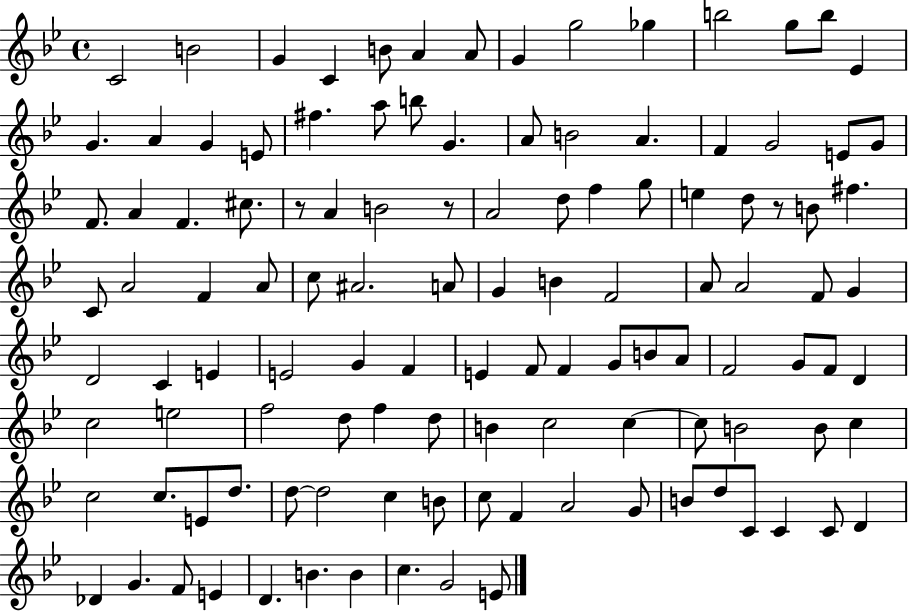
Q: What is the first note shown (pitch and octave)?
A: C4